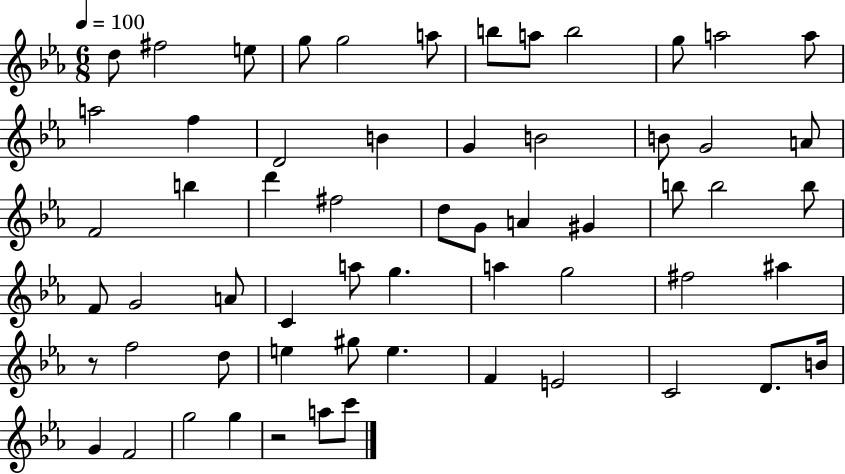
D5/e F#5/h E5/e G5/e G5/h A5/e B5/e A5/e B5/h G5/e A5/h A5/e A5/h F5/q D4/h B4/q G4/q B4/h B4/e G4/h A4/e F4/h B5/q D6/q F#5/h D5/e G4/e A4/q G#4/q B5/e B5/h B5/e F4/e G4/h A4/e C4/q A5/e G5/q. A5/q G5/h F#5/h A#5/q R/e F5/h D5/e E5/q G#5/e E5/q. F4/q E4/h C4/h D4/e. B4/s G4/q F4/h G5/h G5/q R/h A5/e C6/e